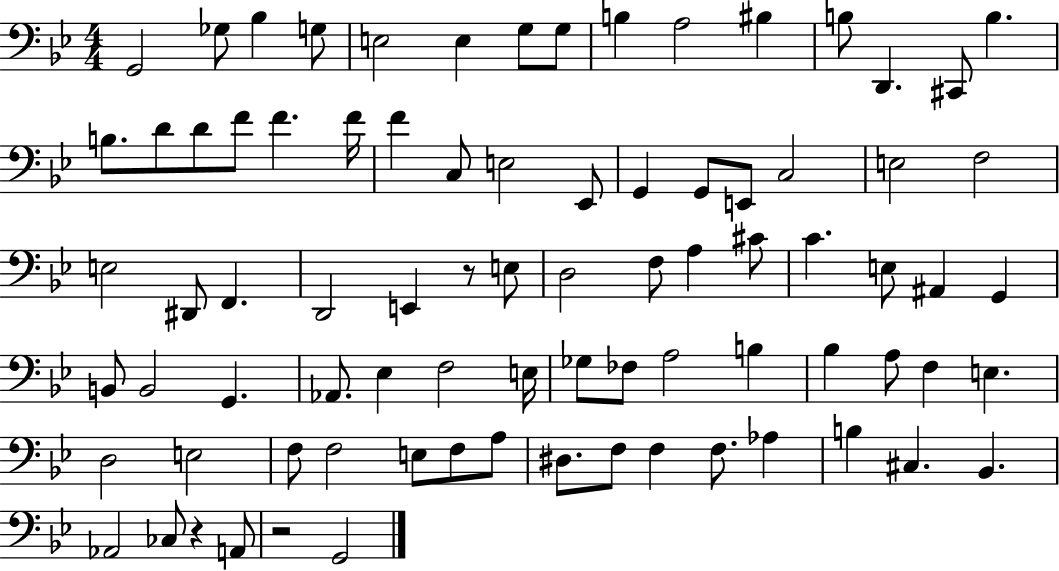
{
  \clef bass
  \numericTimeSignature
  \time 4/4
  \key bes \major
  g,2 ges8 bes4 g8 | e2 e4 g8 g8 | b4 a2 bis4 | b8 d,4. cis,8 b4. | \break b8. d'8 d'8 f'8 f'4. f'16 | f'4 c8 e2 ees,8 | g,4 g,8 e,8 c2 | e2 f2 | \break e2 dis,8 f,4. | d,2 e,4 r8 e8 | d2 f8 a4 cis'8 | c'4. e8 ais,4 g,4 | \break b,8 b,2 g,4. | aes,8. ees4 f2 e16 | ges8 fes8 a2 b4 | bes4 a8 f4 e4. | \break d2 e2 | f8 f2 e8 f8 a8 | dis8. f8 f4 f8. aes4 | b4 cis4. bes,4. | \break aes,2 ces8 r4 a,8 | r2 g,2 | \bar "|."
}